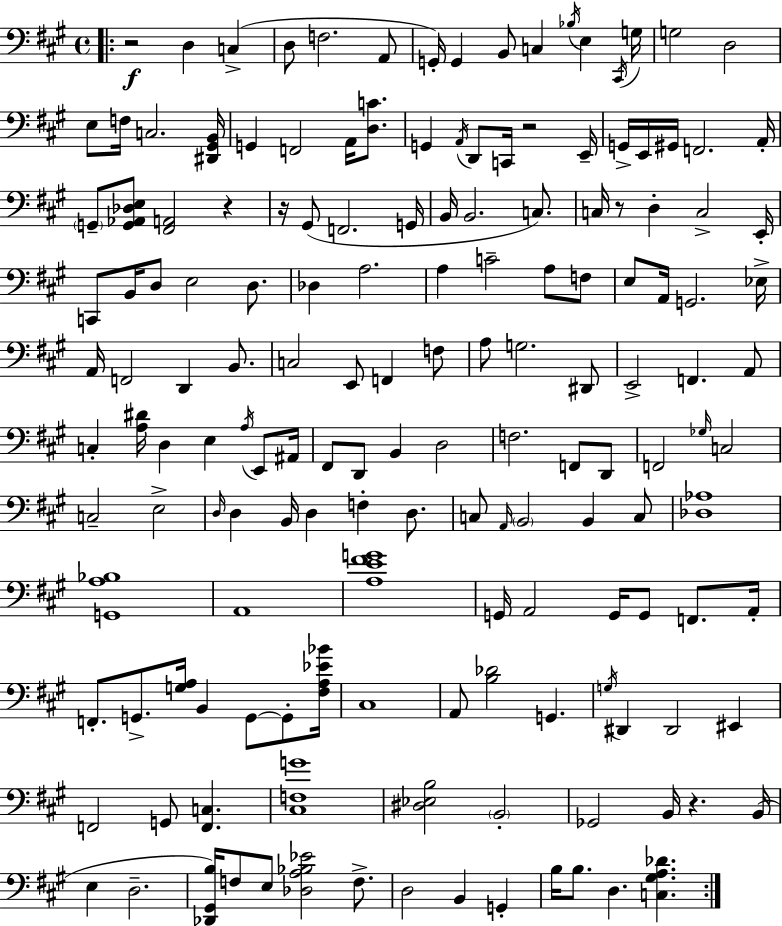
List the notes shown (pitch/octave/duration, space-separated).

R/h D3/q C3/q D3/e F3/h. A2/e G2/s G2/q B2/e C3/q {Bb3/s} E3/q {C#2/s} G3/s G3/h D3/h E3/e F3/s C3/h. [D#2,G#2,B2]/s G2/q F2/h A2/s [D3,C4]/e. G2/q {A2/s} D2/e C2/s R/h E2/s G2/s E2/s G#2/s F2/h. A2/s G2/e [G2,Ab2,Db3,E3]/e [F#2,A2]/h R/q R/s G#2/e F2/h. G2/s B2/s B2/h. C3/e. C3/s R/e D3/q C3/h E2/s C2/e B2/s D3/e E3/h D3/e. Db3/q A3/h. A3/q C4/h A3/e F3/e E3/e A2/s G2/h. Eb3/s A2/s F2/h D2/q B2/e. C3/h E2/e F2/q F3/e A3/e G3/h. D#2/e E2/h F2/q. A2/e C3/q [A3,D#4]/s D3/q E3/q {A3/s} E2/e A#2/s F#2/e D2/e B2/q D3/h F3/h. F2/e D2/e F2/h {Gb3/s} C3/h C3/h E3/h {D3/s} D3/q B2/s D3/q F3/q D3/e. C3/e {A2/s} B2/h B2/q C3/e [Db3,Ab3]/w [G2,A3,Bb3]/w A2/w [A3,E4,F#4,G4]/w G2/s A2/h G2/s G2/e F2/e. A2/s F2/e. G2/e. [G3,A3]/s B2/q G2/e G2/e [F#3,A3,Eb4,Bb4]/s C#3/w A2/e [B3,Db4]/h G2/q. {G3/s} D#2/q D#2/h E#2/q F2/h G2/e [F2,C3]/q. [C#3,F3,G4]/w [D#3,Eb3,B3]/h B2/h Gb2/h B2/s R/q. B2/s E3/q D3/h. [Db2,G#2,B3]/s F3/e E3/e [Db3,A3,Bb3,Eb4]/h F3/e. D3/h B2/q G2/q B3/s B3/e. D3/q. [C3,G#3,A3,Db4]/q.